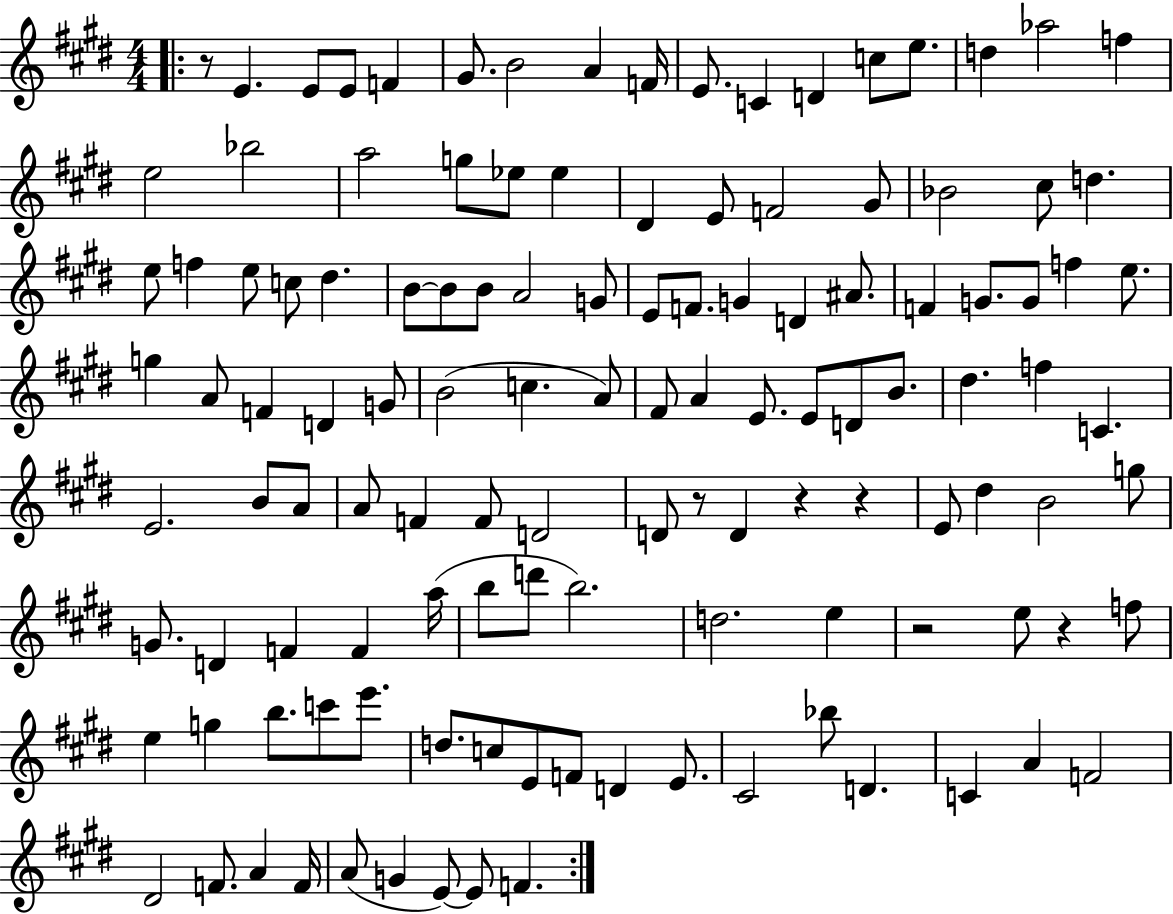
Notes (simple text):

R/e E4/q. E4/e E4/e F4/q G#4/e. B4/h A4/q F4/s E4/e. C4/q D4/q C5/e E5/e. D5/q Ab5/h F5/q E5/h Bb5/h A5/h G5/e Eb5/e Eb5/q D#4/q E4/e F4/h G#4/e Bb4/h C#5/e D5/q. E5/e F5/q E5/e C5/e D#5/q. B4/e B4/e B4/e A4/h G4/e E4/e F4/e. G4/q D4/q A#4/e. F4/q G4/e. G4/e F5/q E5/e. G5/q A4/e F4/q D4/q G4/e B4/h C5/q. A4/e F#4/e A4/q E4/e. E4/e D4/e B4/e. D#5/q. F5/q C4/q. E4/h. B4/e A4/e A4/e F4/q F4/e D4/h D4/e R/e D4/q R/q R/q E4/e D#5/q B4/h G5/e G4/e. D4/q F4/q F4/q A5/s B5/e D6/e B5/h. D5/h. E5/q R/h E5/e R/q F5/e E5/q G5/q B5/e. C6/e E6/e. D5/e. C5/e E4/e F4/e D4/q E4/e. C#4/h Bb5/e D4/q. C4/q A4/q F4/h D#4/h F4/e. A4/q F4/s A4/e G4/q E4/e E4/e F4/q.